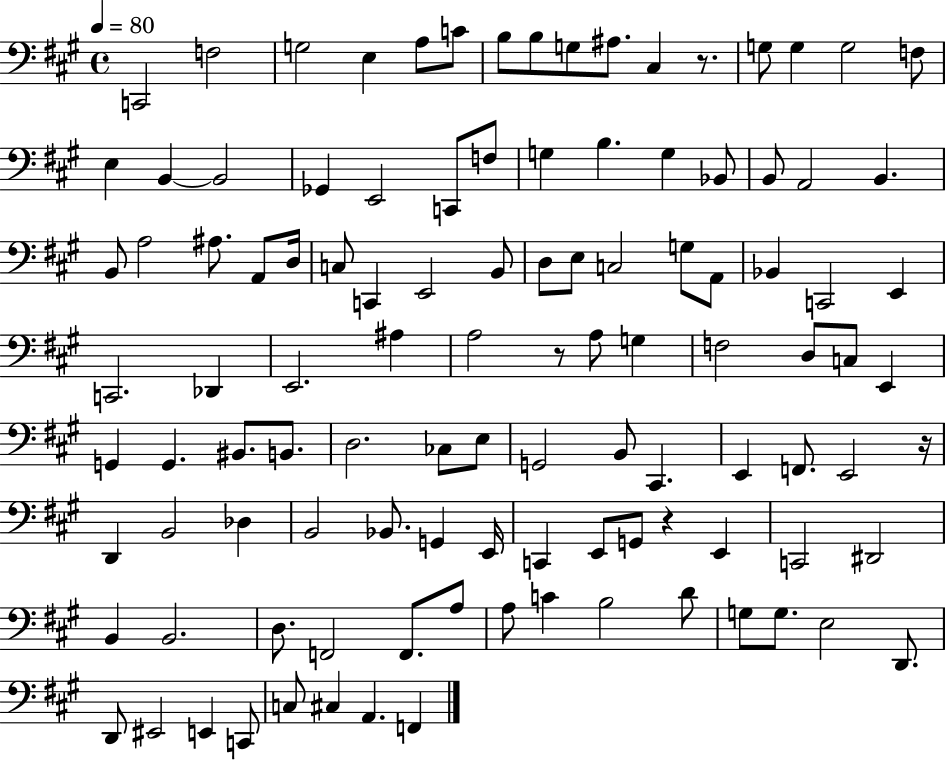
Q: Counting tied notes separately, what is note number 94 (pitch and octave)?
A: G3